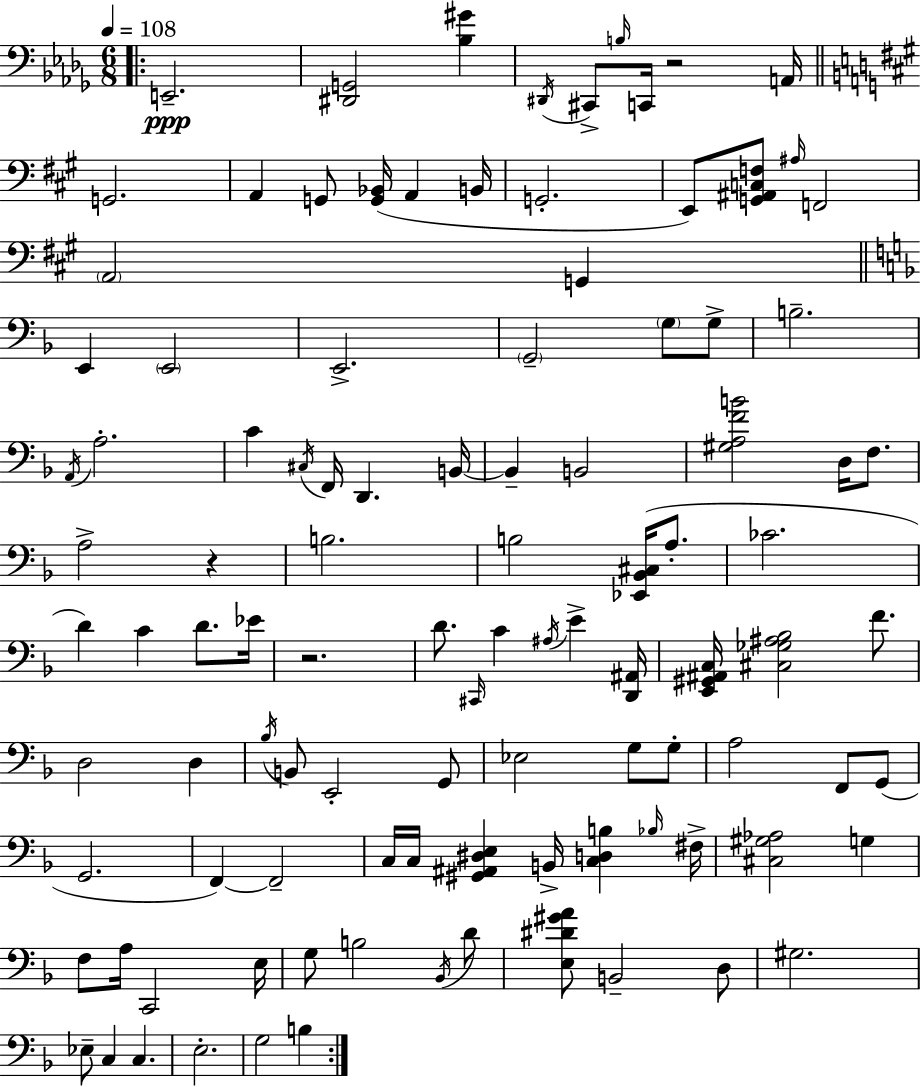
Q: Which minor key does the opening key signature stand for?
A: Bb minor